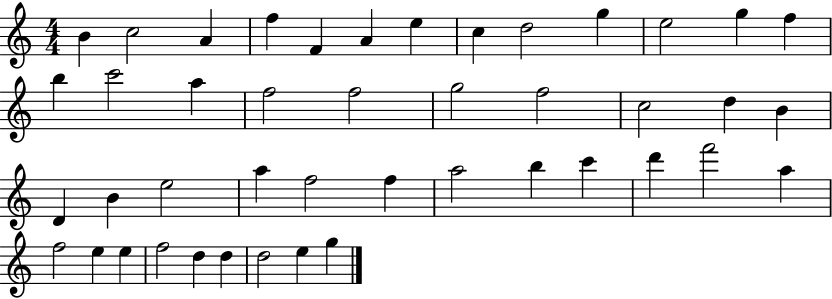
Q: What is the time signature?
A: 4/4